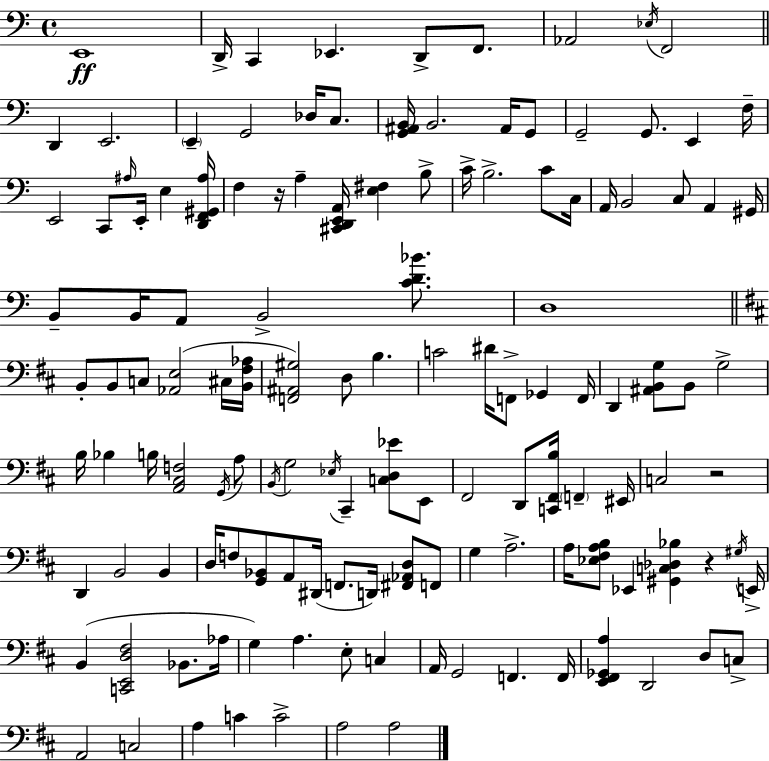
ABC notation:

X:1
T:
M:C
L:1/8
K:Am clef=bass
!ff!E,,8 | !accent!D,,/2 C,,2 _E,,3 !accent!D,, F,,3/2 | _A,,4 {/_E,/2} F,,4 ||
K:Am clef=bass
D,,2 E,,6 | !tenuto!E,,2 G,,4 _D,/2 C,3/2 | [G,,^A,,B,,]/2 B,,6 ^A,,/2 G,, | !tenuto!G,,4 G,,3/2 E,,2 !tenuto!F,/2 |
E,,4 C,, {^A,/2} .E,,/2 E,2 [D,,F,,^G,,^A,]/2 | F,2 z/2 !tenuto!A,2 [^C,,D,,E,,A,,]/2 [E,^F,]2 !accent!B, | !accent!C/2 !accent!B,6 C C,/2 | A,,/2 B,,4 C, A,,2 ^G,,/2 |
!tenuto!B,, B,,/2 A,, !accent!B,,4 [CD_B]3/2 | D,8 ||
K:D clef=bass
.B,, B,, =C, ([_A,,E,]4 ^C,/2 [B,,F,_A,]/2 | [=F,,^A,,^G,]4) D, B,3 | =C4 ^D/2 !accent!=F,, _G,,2 =F,,/2 | D,,2 [^A,,B,,G,] B,, !accent!G,4 |
B,/2 _B,2 =B,/2 [A,,C,=F,]4 {/G,,/2} A, | {/B,,/2} G,4 {/_E,/2} !tenuto!C,,2 [=C,D,_E] =E,, | F,,4 D,, [=C,,F,,B,]/2 !tenuto!=F,,2 ^E,,/2 | =C,4 z4 |
D,,2 B,,4 B,,2 | D,/2 =F, [G,,_B,,] A,, (^D,,/2 =F,,3/2 =D,,/2) [^F,,_A,,=D,] =F,, | G,2 !accent!A,6 | A,/2 [_E,F,A,B,] _E,,2 [^G,,=C,_D,_B,]2 z2 {/^G,/2} !accent!=E,,/2 |
(B,,2 [=C,,E,,D,F,]4 _B,,3/2 _A,/2 | G,2) A,3 .E, =C,2 | A,,/2 G,,4 =F,,3 =F,,/2 | [E,,F,,_G,,A,]2 D,,4 D, !accent!=C, |
A,,4 =C,4 | A,2 =C2 !accent!=C4 | A,4 A,4 |]